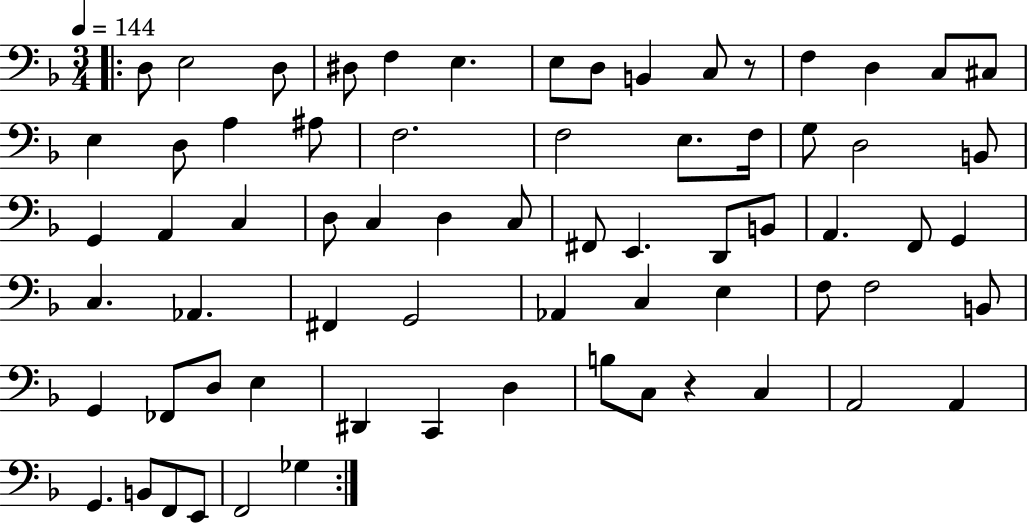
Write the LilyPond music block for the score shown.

{
  \clef bass
  \numericTimeSignature
  \time 3/4
  \key f \major
  \tempo 4 = 144
  \repeat volta 2 { \bar ".|:" d8 e2 d8 | dis8 f4 e4. | e8 d8 b,4 c8 r8 | f4 d4 c8 cis8 | \break e4 d8 a4 ais8 | f2. | f2 e8. f16 | g8 d2 b,8 | \break g,4 a,4 c4 | d8 c4 d4 c8 | fis,8 e,4. d,8 b,8 | a,4. f,8 g,4 | \break c4. aes,4. | fis,4 g,2 | aes,4 c4 e4 | f8 f2 b,8 | \break g,4 fes,8 d8 e4 | dis,4 c,4 d4 | b8 c8 r4 c4 | a,2 a,4 | \break g,4. b,8 f,8 e,8 | f,2 ges4 | }
}